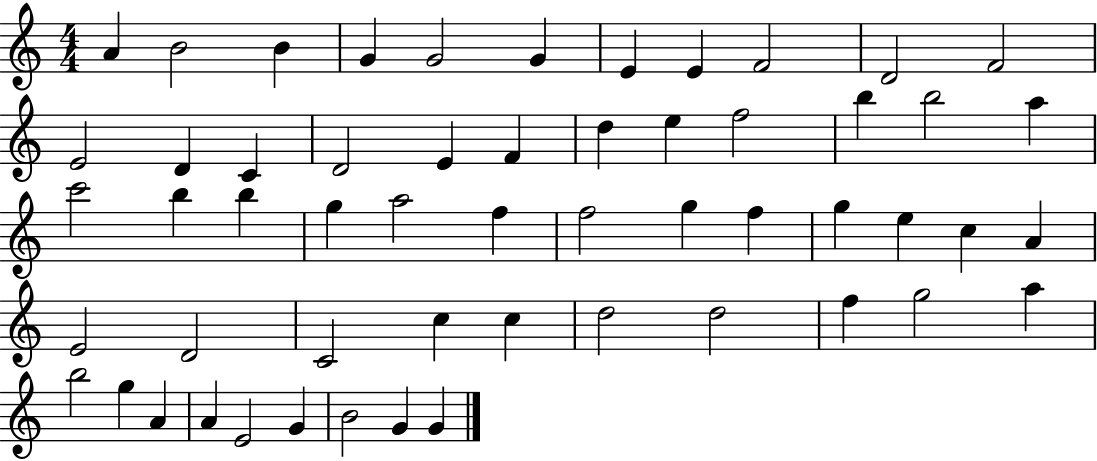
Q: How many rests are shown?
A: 0